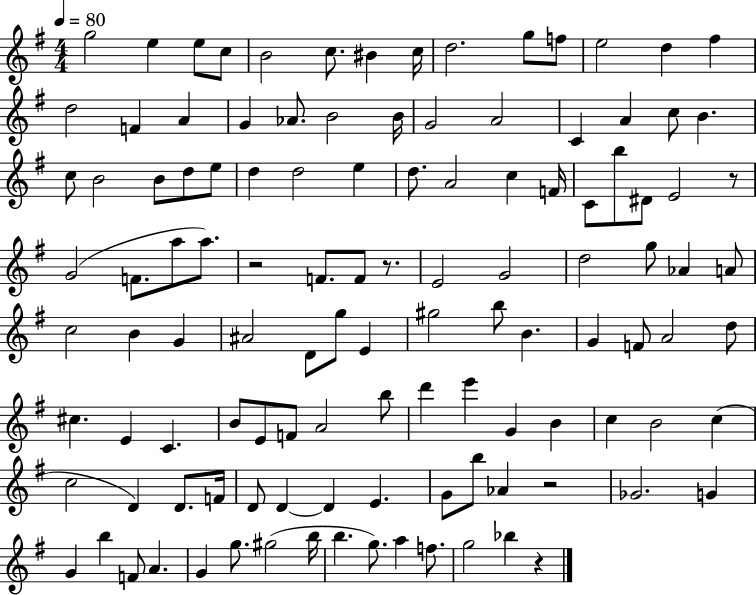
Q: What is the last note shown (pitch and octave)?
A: Bb5